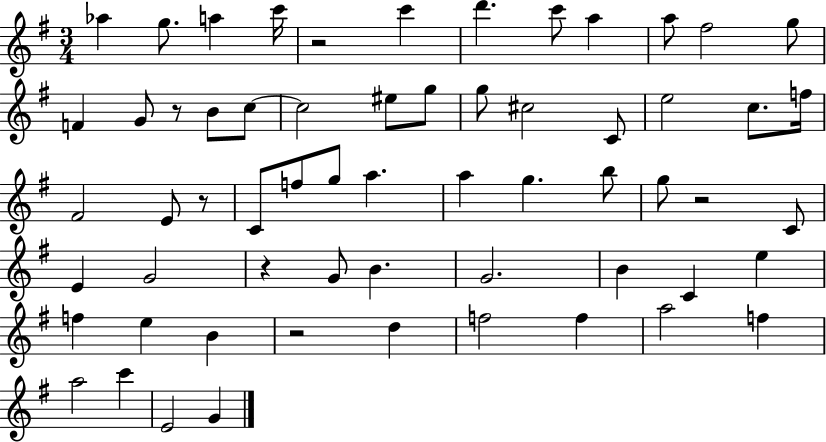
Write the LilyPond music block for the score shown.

{
  \clef treble
  \numericTimeSignature
  \time 3/4
  \key g \major
  aes''4 g''8. a''4 c'''16 | r2 c'''4 | d'''4. c'''8 a''4 | a''8 fis''2 g''8 | \break f'4 g'8 r8 b'8 c''8~ | c''2 eis''8 g''8 | g''8 cis''2 c'8 | e''2 c''8. f''16 | \break fis'2 e'8 r8 | c'8 f''8 g''8 a''4. | a''4 g''4. b''8 | g''8 r2 c'8 | \break e'4 g'2 | r4 g'8 b'4. | g'2. | b'4 c'4 e''4 | \break f''4 e''4 b'4 | r2 d''4 | f''2 f''4 | a''2 f''4 | \break a''2 c'''4 | e'2 g'4 | \bar "|."
}